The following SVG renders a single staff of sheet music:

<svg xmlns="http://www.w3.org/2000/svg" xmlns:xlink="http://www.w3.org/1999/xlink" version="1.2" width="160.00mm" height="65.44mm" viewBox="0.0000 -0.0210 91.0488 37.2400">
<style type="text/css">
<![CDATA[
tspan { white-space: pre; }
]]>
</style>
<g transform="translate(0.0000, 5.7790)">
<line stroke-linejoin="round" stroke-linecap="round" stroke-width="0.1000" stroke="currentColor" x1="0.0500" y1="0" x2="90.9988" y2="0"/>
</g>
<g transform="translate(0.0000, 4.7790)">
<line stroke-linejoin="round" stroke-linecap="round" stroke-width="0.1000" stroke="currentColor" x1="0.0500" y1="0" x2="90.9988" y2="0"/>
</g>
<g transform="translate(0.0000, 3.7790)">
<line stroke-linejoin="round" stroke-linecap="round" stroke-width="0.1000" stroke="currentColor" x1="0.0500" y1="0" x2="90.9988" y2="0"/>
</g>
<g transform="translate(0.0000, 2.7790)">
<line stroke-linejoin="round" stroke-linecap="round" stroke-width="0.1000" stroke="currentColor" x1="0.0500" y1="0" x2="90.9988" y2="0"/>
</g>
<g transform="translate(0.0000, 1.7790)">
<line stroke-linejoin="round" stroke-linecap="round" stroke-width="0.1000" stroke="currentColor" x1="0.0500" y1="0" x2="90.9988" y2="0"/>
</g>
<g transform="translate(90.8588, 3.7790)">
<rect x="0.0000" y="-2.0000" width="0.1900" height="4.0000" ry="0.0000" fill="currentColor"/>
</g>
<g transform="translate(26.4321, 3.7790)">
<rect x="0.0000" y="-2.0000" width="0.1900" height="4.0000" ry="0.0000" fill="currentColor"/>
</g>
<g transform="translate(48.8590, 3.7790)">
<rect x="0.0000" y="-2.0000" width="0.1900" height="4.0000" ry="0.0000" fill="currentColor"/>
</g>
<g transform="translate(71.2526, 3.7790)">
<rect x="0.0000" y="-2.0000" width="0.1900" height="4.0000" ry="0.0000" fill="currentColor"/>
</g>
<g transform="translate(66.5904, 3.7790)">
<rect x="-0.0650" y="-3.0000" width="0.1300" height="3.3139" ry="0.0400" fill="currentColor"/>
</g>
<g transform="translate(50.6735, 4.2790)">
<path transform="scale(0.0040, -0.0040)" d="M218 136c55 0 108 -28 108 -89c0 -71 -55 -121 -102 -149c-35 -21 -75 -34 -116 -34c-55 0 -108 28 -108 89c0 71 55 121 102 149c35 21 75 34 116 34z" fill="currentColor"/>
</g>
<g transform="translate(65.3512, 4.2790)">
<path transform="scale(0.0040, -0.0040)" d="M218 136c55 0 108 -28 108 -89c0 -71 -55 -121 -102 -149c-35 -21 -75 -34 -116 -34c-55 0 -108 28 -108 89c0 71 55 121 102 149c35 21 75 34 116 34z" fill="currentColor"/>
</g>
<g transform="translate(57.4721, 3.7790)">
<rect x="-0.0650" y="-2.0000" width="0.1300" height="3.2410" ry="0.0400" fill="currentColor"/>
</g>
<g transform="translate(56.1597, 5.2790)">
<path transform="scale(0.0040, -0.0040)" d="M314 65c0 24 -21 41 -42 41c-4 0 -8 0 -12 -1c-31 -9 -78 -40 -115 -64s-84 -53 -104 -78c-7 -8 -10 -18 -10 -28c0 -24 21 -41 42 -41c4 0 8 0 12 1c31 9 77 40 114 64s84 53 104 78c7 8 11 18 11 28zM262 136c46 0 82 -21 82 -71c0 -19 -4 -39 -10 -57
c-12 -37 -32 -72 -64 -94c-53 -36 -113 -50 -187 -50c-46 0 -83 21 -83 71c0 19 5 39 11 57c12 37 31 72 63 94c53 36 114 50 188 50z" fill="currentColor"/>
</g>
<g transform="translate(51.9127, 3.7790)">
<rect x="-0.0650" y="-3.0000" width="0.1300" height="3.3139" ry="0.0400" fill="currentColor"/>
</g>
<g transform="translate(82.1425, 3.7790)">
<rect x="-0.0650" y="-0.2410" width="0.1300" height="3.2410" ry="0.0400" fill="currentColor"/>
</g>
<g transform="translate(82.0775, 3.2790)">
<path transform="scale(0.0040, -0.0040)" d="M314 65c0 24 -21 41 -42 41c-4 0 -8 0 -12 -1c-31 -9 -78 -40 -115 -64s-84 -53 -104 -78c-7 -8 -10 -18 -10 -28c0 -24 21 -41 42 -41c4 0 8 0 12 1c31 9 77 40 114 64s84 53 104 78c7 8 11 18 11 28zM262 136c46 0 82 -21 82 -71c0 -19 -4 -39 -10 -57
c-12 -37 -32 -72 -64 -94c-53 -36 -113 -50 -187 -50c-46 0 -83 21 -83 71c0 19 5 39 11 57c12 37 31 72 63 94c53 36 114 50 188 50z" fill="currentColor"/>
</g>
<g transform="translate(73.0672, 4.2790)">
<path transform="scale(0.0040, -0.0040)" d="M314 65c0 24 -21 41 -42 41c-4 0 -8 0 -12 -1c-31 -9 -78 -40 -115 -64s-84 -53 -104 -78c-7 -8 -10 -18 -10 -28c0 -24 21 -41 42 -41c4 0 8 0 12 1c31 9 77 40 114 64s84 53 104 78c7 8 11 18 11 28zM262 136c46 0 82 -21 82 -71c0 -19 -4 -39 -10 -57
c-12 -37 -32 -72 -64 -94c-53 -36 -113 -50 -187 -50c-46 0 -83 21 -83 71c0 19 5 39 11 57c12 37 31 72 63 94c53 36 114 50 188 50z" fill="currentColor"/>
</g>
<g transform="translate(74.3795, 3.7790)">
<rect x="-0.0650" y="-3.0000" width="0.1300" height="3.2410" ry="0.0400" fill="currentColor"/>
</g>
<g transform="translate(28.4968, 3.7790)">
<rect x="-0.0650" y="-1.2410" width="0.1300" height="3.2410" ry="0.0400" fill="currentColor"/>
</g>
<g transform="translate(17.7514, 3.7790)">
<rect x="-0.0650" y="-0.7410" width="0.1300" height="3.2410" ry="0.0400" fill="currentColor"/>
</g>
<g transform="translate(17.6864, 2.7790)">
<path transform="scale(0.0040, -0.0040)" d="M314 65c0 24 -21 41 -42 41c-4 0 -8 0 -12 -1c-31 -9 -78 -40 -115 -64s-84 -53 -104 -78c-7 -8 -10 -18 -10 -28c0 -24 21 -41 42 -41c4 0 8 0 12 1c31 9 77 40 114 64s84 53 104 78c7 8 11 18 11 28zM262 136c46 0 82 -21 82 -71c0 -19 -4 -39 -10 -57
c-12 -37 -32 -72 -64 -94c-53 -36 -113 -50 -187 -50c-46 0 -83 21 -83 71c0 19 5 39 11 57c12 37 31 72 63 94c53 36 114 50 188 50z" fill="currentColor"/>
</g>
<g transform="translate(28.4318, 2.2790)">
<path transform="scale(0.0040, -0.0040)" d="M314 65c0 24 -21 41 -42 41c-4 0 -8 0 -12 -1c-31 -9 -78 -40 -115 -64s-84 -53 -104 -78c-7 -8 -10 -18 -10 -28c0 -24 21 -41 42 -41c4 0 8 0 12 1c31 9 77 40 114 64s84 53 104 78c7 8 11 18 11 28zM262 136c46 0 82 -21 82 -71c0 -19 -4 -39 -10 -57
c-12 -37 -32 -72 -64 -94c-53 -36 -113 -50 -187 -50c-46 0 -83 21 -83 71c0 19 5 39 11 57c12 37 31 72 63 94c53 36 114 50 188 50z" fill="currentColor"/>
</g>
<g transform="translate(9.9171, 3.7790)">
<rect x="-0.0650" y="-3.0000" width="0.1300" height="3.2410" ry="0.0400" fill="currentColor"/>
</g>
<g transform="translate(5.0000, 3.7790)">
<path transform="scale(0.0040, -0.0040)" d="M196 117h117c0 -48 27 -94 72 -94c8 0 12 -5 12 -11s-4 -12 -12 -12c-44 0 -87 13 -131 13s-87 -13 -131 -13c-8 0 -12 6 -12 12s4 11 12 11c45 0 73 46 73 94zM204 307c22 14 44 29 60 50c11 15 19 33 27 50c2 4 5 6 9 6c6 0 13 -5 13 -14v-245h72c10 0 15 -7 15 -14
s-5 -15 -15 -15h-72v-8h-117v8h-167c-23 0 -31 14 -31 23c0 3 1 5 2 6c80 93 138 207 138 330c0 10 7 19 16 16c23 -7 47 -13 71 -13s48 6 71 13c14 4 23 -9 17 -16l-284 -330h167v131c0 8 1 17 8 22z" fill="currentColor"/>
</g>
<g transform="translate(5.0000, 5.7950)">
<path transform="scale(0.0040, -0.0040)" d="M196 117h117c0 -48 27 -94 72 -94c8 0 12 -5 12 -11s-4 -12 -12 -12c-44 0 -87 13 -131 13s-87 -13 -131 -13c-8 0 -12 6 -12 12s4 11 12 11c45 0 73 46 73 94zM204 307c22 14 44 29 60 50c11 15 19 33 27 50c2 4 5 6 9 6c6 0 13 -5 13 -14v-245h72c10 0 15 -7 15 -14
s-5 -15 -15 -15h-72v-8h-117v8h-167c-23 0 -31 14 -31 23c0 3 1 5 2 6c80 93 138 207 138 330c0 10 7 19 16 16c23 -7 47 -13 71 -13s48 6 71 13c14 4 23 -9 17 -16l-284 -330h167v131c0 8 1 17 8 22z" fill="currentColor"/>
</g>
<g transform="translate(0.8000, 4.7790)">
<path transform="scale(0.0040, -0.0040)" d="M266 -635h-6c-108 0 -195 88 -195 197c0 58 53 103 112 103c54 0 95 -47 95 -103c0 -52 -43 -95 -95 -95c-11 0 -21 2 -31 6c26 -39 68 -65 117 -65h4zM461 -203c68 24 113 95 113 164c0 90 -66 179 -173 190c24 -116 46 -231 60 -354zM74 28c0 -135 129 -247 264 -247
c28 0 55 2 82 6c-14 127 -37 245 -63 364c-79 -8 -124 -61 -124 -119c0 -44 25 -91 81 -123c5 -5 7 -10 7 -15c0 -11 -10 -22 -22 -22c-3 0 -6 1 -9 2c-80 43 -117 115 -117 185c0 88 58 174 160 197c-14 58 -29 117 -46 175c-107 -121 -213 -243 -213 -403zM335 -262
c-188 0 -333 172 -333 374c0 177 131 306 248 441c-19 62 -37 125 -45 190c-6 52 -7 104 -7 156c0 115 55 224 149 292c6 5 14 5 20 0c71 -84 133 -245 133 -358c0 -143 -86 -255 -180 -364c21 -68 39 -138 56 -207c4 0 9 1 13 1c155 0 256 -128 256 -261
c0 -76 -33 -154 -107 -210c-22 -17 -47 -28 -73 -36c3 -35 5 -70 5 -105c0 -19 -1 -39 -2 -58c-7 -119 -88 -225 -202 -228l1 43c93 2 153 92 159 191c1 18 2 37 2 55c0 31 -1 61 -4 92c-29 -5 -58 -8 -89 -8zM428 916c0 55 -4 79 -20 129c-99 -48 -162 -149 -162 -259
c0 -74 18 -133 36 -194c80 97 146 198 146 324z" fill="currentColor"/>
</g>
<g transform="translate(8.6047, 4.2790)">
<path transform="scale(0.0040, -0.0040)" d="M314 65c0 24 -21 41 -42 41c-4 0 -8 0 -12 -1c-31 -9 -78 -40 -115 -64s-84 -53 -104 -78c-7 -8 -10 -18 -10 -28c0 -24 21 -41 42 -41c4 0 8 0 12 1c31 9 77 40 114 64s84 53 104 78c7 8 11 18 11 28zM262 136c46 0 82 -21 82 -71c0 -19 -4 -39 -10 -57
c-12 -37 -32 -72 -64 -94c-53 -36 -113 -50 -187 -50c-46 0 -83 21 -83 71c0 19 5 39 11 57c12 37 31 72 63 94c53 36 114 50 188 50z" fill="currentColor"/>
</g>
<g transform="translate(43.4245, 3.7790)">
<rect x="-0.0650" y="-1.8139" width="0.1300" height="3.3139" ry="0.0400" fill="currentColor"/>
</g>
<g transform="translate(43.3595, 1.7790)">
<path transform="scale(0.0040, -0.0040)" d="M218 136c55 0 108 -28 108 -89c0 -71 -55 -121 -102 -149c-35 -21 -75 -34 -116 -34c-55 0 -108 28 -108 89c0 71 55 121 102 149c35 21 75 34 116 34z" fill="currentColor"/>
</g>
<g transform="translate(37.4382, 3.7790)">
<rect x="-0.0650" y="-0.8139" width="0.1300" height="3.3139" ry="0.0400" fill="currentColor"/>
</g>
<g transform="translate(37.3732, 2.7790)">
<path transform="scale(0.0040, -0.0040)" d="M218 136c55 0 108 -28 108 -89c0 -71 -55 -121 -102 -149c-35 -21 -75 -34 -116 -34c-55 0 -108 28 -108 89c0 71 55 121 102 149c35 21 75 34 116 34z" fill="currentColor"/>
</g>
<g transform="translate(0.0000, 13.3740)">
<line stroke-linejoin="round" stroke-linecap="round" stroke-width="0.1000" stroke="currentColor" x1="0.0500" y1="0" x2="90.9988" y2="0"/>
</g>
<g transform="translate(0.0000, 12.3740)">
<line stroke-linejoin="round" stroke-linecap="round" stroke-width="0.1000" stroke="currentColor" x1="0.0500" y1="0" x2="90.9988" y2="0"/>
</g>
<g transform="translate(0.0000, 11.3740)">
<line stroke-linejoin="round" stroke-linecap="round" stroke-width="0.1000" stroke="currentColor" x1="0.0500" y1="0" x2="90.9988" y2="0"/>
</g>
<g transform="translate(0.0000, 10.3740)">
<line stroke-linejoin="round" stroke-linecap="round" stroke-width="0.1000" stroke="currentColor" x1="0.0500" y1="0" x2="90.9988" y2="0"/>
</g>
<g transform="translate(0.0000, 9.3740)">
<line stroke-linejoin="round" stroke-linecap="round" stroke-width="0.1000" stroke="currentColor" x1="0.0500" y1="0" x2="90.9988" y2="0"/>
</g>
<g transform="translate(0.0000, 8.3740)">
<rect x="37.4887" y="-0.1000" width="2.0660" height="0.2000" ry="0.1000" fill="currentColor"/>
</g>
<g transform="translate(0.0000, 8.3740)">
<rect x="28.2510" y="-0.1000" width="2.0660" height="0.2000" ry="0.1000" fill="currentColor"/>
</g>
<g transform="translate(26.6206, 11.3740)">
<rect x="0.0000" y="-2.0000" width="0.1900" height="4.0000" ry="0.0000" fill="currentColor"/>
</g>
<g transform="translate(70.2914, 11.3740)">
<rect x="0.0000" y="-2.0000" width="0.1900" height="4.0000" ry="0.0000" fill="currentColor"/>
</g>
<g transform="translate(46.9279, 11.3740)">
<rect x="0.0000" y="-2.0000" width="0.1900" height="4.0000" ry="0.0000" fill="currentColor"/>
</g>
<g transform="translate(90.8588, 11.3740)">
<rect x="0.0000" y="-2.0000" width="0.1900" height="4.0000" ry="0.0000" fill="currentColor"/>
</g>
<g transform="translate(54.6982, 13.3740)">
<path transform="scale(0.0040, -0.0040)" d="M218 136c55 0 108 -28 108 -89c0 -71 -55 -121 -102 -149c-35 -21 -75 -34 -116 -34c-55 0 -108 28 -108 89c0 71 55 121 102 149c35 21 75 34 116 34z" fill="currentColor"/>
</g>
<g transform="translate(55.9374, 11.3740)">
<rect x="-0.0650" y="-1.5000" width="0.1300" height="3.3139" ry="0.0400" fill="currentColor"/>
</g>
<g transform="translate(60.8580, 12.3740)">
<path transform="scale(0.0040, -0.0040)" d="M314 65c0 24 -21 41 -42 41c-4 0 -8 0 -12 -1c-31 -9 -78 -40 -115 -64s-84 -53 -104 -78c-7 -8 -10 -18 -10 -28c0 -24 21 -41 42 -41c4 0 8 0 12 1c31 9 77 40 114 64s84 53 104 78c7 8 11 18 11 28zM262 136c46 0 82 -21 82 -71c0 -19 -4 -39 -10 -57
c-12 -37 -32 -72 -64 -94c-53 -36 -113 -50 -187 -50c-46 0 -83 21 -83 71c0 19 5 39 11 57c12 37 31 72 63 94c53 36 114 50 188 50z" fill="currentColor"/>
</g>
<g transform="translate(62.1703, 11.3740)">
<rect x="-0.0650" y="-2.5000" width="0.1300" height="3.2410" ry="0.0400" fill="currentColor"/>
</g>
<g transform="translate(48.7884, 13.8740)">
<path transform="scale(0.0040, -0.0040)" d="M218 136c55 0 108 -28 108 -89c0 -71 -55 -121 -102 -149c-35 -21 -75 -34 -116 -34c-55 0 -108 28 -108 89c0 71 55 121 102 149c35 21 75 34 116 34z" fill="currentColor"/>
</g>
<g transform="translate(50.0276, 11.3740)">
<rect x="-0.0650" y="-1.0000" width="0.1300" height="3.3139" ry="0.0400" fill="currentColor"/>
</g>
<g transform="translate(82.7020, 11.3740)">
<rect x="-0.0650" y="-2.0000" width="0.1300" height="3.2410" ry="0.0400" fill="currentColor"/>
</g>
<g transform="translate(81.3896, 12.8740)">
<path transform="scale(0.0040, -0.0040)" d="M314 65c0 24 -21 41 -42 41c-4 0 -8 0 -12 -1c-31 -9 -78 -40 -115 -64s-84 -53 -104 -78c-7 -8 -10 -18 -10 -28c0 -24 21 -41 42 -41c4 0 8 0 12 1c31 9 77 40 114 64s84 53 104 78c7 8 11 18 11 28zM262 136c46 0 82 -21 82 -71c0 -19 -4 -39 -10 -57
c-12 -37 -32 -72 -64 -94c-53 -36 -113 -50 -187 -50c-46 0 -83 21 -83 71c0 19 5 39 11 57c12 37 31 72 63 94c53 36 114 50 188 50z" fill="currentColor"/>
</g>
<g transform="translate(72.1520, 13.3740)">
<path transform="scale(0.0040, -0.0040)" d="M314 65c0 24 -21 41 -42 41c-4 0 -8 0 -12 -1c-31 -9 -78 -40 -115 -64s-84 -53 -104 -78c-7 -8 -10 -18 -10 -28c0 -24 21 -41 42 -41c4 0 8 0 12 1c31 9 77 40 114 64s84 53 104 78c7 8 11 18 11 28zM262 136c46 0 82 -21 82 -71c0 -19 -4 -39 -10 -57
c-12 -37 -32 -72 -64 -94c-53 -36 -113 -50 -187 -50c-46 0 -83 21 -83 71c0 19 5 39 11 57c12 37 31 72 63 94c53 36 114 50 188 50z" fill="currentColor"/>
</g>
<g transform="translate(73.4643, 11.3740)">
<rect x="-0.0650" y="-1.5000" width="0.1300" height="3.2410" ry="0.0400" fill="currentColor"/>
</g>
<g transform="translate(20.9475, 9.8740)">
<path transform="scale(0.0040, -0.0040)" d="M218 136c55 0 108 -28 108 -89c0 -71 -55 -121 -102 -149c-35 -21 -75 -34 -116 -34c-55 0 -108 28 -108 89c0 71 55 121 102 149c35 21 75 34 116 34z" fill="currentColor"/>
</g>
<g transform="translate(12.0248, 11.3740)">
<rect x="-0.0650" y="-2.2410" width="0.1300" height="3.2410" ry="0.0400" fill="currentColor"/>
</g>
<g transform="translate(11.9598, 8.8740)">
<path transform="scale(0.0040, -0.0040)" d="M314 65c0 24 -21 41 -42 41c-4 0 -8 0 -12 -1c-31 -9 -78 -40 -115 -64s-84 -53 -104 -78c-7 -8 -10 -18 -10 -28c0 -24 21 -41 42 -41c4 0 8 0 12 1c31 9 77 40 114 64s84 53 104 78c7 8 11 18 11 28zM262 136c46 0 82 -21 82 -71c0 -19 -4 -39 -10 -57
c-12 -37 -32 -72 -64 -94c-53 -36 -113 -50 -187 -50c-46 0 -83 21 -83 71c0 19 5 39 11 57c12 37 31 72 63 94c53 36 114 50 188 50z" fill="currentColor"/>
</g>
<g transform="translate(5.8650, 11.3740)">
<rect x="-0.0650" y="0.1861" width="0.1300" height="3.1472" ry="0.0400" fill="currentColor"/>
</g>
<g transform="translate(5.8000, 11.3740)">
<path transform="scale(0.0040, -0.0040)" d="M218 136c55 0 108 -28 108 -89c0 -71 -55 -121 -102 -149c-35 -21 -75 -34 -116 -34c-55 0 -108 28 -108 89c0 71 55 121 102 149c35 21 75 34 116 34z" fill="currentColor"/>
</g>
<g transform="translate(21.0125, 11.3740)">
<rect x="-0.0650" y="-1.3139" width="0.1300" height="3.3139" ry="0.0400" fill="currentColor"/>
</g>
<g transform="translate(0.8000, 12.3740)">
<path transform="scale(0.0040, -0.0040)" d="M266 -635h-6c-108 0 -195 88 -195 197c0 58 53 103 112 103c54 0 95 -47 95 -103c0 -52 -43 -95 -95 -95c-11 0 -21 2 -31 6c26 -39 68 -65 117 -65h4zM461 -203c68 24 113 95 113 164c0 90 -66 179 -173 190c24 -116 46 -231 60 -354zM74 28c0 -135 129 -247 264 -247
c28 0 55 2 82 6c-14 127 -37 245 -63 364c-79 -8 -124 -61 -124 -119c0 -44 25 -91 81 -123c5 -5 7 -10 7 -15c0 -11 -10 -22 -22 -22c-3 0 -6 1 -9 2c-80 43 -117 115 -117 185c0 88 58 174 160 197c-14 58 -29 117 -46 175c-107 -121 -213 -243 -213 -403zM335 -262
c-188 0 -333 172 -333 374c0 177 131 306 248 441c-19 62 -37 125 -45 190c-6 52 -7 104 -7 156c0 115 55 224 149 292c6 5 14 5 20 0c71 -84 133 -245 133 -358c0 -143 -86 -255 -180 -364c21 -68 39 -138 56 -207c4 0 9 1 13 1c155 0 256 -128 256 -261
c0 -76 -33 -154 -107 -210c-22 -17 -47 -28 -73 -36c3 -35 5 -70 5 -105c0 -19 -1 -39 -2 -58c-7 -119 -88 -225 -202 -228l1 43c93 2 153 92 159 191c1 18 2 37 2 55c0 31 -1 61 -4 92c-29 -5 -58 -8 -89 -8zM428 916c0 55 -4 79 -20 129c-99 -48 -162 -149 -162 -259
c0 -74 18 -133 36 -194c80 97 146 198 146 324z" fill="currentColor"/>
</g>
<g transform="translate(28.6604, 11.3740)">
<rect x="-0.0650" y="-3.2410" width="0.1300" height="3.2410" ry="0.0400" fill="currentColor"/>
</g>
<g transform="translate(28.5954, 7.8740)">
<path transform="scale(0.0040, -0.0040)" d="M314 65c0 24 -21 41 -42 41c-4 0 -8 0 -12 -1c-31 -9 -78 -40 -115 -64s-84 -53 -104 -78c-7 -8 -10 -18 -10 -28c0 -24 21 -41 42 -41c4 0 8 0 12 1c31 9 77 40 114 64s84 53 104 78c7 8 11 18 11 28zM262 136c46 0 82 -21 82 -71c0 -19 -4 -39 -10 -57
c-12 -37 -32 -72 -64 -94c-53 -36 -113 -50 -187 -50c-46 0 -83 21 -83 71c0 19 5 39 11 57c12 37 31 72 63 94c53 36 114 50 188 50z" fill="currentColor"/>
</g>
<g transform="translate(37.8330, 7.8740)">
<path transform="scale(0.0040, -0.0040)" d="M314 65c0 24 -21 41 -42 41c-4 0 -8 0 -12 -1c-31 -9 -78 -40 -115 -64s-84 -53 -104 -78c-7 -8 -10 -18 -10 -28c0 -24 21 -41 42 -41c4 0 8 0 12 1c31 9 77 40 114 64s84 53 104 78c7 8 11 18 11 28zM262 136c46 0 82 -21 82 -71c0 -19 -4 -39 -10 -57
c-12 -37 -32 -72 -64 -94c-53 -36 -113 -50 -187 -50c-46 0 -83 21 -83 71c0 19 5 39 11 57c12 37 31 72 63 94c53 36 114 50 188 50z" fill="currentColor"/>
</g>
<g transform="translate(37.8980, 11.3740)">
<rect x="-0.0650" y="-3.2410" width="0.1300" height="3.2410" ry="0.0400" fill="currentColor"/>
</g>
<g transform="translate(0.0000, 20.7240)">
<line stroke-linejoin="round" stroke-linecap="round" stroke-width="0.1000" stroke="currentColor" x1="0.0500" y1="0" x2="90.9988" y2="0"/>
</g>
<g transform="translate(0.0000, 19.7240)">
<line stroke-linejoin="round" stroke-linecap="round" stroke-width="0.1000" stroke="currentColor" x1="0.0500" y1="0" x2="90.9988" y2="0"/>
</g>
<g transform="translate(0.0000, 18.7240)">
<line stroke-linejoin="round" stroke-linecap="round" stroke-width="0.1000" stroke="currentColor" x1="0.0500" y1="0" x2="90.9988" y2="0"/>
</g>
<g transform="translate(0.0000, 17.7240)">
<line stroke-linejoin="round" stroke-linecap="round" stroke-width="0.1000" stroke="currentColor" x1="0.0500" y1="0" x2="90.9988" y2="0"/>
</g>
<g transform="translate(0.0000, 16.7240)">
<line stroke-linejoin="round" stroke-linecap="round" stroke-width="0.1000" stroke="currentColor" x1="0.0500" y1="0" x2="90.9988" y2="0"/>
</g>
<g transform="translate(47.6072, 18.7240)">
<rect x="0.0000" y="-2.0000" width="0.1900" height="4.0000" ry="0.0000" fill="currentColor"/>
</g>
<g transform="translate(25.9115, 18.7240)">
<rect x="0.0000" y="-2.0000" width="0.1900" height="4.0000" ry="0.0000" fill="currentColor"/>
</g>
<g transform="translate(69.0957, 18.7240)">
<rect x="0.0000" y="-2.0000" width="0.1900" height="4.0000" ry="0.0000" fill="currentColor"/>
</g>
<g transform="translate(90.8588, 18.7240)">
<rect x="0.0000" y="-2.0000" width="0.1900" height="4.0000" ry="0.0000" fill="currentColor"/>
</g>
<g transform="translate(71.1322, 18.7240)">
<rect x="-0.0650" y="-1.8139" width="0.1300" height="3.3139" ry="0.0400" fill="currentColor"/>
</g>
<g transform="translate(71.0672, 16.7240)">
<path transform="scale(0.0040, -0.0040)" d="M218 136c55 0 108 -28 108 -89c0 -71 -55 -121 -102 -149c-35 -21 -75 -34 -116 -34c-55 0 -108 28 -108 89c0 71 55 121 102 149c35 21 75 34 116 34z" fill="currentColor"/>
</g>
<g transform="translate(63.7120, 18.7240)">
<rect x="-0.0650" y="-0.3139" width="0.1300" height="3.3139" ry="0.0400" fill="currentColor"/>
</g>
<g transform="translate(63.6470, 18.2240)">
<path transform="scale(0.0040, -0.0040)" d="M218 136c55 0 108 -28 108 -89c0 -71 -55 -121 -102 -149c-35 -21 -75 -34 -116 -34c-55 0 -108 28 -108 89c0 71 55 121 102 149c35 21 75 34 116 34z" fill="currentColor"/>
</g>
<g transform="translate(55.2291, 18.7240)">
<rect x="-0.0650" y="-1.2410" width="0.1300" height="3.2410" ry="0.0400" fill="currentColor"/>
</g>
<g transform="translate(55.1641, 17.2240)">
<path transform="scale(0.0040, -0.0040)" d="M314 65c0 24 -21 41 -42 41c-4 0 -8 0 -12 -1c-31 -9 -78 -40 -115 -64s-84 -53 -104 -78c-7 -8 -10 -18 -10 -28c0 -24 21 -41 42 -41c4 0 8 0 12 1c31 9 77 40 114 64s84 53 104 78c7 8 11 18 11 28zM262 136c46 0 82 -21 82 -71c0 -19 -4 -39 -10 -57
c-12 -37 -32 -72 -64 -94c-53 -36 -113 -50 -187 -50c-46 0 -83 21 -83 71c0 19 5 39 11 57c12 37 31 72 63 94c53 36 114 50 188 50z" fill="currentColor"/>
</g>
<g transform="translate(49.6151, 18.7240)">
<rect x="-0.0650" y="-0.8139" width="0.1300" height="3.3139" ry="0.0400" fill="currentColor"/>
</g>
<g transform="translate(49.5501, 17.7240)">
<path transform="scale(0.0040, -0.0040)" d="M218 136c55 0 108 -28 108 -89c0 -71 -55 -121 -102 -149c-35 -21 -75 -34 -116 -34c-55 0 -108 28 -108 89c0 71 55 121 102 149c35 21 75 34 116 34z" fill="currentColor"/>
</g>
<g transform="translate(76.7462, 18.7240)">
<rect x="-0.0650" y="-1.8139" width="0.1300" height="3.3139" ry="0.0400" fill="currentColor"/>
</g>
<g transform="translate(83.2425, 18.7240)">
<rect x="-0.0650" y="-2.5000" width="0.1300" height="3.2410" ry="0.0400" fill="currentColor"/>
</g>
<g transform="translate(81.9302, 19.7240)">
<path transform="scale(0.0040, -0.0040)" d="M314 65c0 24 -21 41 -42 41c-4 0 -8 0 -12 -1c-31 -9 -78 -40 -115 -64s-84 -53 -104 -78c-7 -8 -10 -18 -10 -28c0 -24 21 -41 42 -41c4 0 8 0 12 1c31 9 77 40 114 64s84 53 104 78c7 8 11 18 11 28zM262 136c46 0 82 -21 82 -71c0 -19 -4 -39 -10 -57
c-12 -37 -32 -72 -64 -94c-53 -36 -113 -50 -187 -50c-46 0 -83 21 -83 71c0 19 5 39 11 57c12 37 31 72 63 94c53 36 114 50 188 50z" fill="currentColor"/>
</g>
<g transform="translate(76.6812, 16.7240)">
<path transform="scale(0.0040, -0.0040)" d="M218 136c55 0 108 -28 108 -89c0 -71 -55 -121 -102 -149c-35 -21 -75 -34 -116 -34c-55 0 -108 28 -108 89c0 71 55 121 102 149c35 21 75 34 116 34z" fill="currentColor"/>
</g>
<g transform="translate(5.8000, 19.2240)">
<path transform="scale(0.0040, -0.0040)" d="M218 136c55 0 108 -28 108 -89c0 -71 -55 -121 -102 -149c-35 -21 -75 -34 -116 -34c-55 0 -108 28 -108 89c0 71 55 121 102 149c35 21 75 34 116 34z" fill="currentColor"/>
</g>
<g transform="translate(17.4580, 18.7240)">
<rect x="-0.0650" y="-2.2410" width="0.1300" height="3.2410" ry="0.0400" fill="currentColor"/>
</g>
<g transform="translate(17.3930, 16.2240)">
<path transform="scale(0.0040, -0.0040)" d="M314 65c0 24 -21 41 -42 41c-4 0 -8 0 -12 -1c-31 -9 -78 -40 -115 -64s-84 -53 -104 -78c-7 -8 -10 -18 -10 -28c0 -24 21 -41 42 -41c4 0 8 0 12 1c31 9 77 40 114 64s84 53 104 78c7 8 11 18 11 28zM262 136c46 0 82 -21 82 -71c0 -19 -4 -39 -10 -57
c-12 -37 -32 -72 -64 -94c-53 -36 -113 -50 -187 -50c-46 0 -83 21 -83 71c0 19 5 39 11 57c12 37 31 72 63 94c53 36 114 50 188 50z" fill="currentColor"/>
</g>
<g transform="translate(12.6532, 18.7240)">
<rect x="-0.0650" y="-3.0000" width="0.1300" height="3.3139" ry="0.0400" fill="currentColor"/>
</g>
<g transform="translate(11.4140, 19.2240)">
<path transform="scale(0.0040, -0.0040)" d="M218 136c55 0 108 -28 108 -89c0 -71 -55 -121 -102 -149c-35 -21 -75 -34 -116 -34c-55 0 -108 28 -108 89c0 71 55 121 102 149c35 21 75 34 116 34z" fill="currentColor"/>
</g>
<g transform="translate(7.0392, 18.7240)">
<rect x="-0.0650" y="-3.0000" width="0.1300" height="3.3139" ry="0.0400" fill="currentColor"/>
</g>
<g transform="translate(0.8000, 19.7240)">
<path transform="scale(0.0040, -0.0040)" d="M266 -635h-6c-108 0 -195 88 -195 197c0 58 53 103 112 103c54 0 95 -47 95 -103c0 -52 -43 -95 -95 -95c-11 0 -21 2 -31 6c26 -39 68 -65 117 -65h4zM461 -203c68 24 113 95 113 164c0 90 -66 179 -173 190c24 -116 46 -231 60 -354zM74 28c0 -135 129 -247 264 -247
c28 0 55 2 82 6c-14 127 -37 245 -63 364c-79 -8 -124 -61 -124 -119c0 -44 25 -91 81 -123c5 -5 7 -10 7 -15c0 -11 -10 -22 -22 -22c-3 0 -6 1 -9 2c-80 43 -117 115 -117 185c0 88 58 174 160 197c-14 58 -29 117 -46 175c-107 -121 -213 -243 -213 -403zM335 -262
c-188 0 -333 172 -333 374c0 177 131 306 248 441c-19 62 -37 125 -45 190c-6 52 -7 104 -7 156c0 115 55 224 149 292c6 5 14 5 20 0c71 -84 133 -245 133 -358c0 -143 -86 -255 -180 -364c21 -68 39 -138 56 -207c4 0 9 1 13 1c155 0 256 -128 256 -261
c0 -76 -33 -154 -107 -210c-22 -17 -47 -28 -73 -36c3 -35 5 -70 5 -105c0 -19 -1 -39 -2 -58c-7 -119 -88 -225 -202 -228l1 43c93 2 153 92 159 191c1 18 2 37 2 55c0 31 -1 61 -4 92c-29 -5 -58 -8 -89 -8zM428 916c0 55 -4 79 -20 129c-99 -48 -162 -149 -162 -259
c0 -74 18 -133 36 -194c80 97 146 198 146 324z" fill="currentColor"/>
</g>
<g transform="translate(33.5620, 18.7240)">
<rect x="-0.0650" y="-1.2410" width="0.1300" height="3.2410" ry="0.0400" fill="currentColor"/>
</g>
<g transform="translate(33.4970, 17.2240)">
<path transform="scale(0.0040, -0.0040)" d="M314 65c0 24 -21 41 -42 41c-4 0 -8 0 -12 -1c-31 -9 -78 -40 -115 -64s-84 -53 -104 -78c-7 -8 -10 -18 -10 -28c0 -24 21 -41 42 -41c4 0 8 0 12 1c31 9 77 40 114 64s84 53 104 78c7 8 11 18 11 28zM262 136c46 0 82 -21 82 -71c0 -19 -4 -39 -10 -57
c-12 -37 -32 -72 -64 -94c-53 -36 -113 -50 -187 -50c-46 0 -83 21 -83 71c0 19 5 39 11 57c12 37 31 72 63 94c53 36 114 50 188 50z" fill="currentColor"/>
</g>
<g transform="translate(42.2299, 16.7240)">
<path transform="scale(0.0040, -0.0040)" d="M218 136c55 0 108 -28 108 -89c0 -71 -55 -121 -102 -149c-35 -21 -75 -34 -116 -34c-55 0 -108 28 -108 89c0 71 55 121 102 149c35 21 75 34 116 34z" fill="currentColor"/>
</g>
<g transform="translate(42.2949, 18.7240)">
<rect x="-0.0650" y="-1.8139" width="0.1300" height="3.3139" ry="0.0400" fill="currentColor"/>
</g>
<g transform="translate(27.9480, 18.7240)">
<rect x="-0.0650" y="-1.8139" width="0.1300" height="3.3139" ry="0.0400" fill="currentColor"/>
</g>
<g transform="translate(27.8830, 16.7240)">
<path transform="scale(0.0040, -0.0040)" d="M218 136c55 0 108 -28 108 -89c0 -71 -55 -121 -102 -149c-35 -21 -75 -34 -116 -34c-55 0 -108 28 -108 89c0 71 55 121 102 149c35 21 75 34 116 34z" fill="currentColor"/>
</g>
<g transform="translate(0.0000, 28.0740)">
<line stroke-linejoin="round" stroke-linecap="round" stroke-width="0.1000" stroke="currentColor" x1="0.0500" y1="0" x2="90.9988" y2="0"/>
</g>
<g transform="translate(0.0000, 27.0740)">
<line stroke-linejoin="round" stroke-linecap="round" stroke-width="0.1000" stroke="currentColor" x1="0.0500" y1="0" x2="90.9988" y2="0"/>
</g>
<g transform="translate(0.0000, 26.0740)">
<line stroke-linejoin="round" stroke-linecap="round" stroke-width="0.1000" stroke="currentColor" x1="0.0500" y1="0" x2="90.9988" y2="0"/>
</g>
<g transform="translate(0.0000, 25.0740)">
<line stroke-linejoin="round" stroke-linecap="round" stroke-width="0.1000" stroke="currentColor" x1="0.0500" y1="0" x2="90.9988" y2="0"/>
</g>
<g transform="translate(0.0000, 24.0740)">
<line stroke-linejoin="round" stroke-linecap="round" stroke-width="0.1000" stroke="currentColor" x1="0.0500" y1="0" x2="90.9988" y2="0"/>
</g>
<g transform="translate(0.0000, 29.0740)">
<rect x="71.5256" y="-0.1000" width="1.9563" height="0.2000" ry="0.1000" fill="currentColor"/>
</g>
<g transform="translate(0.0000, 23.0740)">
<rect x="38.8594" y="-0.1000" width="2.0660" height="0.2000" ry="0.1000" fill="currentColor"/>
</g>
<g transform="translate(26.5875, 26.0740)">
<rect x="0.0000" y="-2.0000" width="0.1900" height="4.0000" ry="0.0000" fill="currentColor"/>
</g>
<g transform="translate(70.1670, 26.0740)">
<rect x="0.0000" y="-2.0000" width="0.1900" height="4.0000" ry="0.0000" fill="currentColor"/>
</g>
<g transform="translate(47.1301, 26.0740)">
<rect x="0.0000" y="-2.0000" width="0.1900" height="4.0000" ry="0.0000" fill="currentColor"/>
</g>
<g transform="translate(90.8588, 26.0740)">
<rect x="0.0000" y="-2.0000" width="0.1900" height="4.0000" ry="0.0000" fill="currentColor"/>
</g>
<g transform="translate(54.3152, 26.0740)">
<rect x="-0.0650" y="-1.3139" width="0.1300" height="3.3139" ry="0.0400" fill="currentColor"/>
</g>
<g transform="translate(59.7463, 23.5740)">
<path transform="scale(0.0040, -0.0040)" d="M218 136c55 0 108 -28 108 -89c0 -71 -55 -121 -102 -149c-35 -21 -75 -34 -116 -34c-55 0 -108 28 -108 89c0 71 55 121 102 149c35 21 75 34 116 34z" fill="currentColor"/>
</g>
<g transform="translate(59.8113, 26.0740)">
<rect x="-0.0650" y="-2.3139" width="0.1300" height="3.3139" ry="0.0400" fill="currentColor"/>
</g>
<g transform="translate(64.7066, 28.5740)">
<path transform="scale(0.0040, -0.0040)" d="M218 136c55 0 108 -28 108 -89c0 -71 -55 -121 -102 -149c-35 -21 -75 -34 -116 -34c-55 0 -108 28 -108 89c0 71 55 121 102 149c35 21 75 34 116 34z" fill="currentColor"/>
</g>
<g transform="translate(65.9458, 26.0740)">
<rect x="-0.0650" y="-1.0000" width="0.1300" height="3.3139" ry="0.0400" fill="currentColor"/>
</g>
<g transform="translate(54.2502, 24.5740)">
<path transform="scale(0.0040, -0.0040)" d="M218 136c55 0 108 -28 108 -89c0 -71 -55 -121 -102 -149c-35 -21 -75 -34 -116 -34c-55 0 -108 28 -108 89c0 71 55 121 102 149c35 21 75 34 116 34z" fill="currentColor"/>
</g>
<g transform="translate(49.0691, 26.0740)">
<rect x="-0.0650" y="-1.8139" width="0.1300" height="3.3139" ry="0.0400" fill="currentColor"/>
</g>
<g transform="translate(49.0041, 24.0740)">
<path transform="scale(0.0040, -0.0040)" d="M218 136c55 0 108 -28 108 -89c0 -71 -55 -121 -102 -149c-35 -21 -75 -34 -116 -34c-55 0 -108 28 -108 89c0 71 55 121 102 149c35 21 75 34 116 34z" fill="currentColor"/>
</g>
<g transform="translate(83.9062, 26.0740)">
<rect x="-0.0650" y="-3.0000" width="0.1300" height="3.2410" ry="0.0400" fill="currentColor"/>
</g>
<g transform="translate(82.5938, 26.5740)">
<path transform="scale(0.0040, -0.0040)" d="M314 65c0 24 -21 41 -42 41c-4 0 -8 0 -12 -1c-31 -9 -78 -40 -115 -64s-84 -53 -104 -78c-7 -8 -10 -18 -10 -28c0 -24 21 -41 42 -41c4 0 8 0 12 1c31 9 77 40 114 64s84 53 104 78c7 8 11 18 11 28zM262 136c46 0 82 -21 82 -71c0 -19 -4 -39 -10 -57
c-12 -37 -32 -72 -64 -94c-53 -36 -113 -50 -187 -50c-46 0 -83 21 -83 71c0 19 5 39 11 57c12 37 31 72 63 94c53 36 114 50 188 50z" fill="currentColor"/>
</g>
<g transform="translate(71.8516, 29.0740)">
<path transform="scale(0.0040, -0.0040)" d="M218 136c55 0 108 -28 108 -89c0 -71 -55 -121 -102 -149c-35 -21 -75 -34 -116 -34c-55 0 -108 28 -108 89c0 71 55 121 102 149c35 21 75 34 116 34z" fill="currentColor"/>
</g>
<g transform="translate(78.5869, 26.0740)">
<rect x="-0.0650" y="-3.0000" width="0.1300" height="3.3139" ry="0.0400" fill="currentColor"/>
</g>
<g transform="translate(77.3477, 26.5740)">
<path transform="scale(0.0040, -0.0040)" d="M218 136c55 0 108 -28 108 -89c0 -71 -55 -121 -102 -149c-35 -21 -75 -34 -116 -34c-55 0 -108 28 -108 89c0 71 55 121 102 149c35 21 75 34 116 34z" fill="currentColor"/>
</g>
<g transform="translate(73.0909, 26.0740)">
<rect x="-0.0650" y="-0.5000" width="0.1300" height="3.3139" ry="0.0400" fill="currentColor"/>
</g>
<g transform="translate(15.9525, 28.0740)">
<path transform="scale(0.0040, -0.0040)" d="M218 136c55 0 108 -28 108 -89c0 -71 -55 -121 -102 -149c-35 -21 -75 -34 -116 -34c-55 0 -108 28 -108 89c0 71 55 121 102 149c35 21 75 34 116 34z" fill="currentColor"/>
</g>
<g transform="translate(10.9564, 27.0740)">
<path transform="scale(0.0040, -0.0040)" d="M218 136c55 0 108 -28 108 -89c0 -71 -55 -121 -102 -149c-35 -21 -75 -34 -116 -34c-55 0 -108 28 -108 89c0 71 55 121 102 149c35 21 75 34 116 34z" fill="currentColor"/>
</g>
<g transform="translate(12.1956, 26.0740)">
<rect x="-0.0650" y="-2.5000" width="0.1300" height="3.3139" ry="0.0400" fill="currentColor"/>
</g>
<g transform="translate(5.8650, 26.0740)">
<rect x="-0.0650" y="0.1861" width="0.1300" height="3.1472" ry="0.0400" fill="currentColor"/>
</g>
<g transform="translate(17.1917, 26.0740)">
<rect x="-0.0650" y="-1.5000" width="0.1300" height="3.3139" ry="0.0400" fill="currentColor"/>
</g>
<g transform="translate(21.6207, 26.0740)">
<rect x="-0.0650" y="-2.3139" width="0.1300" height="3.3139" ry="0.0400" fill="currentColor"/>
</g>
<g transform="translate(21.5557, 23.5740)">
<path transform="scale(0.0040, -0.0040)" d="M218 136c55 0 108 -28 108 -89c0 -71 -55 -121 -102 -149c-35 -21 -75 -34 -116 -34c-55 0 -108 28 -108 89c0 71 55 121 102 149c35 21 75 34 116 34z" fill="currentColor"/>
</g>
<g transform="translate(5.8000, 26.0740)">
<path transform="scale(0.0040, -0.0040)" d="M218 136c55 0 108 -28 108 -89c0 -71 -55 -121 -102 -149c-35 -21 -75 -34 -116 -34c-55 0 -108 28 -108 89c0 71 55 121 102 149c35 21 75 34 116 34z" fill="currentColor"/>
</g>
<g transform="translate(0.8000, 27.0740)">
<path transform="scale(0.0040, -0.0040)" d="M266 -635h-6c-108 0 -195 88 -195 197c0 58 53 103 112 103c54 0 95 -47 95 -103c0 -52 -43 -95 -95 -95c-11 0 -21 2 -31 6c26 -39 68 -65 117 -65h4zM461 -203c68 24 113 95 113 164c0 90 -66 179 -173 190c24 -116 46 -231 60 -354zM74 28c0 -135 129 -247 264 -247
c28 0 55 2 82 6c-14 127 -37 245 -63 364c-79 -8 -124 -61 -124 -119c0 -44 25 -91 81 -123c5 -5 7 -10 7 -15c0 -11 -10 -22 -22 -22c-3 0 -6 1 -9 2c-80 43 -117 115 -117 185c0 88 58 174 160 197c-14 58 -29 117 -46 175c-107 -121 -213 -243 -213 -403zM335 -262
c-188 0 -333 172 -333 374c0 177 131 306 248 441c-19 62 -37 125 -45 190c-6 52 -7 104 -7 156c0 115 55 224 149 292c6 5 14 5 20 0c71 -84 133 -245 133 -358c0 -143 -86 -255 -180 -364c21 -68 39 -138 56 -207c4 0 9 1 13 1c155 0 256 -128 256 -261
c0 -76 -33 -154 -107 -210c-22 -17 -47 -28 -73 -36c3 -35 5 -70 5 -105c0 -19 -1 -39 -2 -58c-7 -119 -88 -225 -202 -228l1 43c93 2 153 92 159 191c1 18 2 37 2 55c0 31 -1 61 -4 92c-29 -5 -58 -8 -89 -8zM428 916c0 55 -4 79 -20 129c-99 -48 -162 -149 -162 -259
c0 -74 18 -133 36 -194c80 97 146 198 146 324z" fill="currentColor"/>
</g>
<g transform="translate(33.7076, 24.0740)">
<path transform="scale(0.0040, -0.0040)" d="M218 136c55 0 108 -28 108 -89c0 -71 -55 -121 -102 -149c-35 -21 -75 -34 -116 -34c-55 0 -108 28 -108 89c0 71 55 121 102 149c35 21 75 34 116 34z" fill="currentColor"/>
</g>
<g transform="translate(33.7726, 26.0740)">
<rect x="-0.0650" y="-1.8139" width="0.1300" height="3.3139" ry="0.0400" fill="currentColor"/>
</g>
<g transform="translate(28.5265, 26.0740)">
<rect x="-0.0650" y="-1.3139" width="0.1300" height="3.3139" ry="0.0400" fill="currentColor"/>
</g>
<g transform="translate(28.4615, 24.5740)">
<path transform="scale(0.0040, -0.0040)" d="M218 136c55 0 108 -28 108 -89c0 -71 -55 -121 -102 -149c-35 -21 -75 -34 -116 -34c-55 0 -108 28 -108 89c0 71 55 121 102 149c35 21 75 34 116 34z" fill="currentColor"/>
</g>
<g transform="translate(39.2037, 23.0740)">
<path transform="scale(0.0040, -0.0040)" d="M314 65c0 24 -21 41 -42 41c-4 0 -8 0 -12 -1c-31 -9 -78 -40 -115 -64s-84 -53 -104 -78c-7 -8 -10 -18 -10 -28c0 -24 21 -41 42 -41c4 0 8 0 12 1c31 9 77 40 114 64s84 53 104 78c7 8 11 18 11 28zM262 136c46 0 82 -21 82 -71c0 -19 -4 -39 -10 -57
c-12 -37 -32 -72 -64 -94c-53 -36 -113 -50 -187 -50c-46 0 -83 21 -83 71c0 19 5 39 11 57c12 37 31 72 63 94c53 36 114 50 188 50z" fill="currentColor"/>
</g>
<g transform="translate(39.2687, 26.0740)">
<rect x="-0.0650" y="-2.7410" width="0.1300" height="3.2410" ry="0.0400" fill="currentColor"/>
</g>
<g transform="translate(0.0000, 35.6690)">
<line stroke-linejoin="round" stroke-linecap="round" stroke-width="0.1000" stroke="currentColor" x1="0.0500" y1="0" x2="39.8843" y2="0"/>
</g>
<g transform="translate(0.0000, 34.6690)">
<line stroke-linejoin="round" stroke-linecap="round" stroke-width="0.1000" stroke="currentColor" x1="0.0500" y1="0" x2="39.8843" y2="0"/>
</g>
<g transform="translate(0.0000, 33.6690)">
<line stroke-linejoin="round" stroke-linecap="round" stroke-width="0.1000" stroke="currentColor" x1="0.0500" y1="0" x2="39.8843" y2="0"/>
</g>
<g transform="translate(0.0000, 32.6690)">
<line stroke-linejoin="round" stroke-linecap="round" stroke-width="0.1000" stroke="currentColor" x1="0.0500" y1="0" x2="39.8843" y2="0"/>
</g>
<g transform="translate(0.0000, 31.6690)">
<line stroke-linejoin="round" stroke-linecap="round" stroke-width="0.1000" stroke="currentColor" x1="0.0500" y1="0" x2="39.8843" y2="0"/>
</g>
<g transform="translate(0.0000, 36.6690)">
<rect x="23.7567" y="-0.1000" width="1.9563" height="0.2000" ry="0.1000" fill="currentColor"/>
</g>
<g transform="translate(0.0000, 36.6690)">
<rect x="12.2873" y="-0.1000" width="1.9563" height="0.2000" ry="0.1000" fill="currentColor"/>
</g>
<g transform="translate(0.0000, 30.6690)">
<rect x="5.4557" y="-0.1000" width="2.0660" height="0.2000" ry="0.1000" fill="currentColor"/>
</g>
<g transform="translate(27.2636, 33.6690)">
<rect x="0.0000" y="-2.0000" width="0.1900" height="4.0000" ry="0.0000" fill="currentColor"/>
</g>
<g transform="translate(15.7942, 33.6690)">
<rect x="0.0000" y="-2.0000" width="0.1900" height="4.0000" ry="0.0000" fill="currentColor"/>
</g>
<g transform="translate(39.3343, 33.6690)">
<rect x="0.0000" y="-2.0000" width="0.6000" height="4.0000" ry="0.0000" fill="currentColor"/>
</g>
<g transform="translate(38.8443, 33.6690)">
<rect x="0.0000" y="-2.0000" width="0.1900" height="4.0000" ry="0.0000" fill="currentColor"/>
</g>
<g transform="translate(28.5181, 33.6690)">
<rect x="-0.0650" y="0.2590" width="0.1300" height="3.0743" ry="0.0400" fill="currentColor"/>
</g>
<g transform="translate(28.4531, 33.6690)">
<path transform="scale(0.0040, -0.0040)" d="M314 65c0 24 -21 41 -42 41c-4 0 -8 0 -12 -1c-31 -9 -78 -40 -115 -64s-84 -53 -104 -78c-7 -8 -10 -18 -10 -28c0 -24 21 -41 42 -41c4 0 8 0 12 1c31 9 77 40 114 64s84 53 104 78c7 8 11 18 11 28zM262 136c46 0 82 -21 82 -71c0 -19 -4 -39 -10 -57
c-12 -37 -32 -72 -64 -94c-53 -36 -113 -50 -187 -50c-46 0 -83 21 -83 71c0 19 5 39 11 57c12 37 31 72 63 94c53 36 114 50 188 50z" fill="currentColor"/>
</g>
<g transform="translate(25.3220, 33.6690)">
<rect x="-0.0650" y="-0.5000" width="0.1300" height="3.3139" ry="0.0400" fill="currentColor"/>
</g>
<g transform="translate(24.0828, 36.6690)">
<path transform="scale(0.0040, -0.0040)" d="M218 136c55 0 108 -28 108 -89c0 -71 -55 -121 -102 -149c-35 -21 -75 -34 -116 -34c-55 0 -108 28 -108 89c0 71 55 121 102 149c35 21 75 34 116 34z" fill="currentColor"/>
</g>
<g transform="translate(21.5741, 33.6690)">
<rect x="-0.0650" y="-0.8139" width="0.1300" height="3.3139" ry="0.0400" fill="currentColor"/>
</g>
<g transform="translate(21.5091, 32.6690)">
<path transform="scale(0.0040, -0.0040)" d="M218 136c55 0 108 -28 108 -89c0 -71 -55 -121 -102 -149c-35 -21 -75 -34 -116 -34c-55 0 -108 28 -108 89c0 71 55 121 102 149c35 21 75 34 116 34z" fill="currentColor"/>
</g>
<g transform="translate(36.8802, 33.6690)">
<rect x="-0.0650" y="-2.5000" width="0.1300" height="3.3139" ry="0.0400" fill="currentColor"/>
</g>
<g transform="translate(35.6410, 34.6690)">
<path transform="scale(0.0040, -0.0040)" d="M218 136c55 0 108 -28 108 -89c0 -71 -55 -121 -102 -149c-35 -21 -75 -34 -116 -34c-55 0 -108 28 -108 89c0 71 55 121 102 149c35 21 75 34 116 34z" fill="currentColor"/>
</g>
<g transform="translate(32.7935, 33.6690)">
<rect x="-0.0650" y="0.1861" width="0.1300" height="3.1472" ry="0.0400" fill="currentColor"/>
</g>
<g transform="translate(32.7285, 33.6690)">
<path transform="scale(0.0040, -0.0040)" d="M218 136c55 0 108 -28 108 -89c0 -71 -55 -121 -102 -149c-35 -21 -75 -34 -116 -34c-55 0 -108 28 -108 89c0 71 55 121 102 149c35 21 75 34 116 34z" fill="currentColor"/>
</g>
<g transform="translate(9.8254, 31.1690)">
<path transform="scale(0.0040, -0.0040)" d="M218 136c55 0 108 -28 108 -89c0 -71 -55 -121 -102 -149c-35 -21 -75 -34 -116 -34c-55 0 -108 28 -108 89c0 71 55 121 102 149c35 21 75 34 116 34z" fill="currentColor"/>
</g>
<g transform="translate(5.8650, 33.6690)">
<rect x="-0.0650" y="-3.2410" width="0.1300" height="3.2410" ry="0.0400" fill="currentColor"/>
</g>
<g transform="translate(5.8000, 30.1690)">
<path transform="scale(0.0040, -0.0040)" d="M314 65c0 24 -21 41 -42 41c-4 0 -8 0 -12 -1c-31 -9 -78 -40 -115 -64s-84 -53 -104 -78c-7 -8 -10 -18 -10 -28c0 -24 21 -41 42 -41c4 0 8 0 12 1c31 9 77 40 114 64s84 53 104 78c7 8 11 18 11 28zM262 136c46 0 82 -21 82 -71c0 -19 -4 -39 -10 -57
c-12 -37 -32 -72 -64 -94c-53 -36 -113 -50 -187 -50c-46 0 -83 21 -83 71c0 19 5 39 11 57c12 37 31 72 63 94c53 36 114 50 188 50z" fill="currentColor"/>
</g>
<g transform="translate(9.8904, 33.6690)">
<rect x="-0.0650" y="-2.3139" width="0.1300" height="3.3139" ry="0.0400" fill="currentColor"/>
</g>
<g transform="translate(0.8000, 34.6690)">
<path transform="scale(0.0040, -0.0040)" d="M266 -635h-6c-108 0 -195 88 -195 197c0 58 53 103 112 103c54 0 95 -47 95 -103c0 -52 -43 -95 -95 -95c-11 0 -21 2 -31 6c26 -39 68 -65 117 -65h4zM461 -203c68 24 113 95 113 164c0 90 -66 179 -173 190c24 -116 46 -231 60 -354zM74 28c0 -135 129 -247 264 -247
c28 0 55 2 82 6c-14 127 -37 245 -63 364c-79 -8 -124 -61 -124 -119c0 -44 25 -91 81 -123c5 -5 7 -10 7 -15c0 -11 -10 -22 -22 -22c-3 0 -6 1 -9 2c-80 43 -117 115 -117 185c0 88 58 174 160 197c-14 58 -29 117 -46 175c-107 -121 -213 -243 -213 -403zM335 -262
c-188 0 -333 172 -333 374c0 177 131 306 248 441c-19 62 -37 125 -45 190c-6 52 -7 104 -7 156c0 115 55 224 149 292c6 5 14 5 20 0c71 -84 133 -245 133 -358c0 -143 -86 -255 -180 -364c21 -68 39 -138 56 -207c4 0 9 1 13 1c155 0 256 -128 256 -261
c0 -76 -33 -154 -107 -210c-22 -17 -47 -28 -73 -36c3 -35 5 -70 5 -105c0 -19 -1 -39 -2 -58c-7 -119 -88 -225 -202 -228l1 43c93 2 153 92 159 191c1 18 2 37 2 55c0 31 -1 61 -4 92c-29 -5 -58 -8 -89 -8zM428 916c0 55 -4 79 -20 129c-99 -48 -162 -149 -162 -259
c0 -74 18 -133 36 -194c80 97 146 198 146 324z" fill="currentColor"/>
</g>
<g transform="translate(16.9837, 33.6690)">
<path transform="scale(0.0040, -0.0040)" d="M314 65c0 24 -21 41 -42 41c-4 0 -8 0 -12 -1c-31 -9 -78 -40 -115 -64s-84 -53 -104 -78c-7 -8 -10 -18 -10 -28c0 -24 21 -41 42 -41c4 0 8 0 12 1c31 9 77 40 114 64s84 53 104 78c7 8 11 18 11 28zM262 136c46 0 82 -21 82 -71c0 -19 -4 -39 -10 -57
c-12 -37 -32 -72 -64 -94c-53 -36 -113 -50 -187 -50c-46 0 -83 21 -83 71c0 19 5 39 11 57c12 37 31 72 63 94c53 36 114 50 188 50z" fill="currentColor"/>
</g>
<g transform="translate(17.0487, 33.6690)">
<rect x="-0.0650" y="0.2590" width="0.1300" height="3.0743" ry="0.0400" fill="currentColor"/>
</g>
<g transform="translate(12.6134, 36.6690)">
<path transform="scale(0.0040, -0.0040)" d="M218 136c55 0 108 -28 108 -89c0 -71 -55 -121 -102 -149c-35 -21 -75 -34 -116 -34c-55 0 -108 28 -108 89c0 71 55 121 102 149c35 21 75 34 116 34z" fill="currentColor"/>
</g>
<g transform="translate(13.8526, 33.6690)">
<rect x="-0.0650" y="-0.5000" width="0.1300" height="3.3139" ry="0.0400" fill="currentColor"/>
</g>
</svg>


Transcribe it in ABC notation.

X:1
T:
M:4/4
L:1/8
K:C
A4 d4 | e4 d2 f2 | A2 F4 A2 | A4 c4 |
B2 g4 e2 | b4 b4 | D2 E2 G4 | E4 F4 |
A2 A2 g4 | f2 e4 f2 | d2 e4 c2 | f2 f2 G4 |
B2 G2 E2 g2 | e2 f2 a4 | f2 e2 g2 D2 | C2 A2 A4 |
b4 g2 C2 | B4 d2 C2 | B4 B2 G2 |]